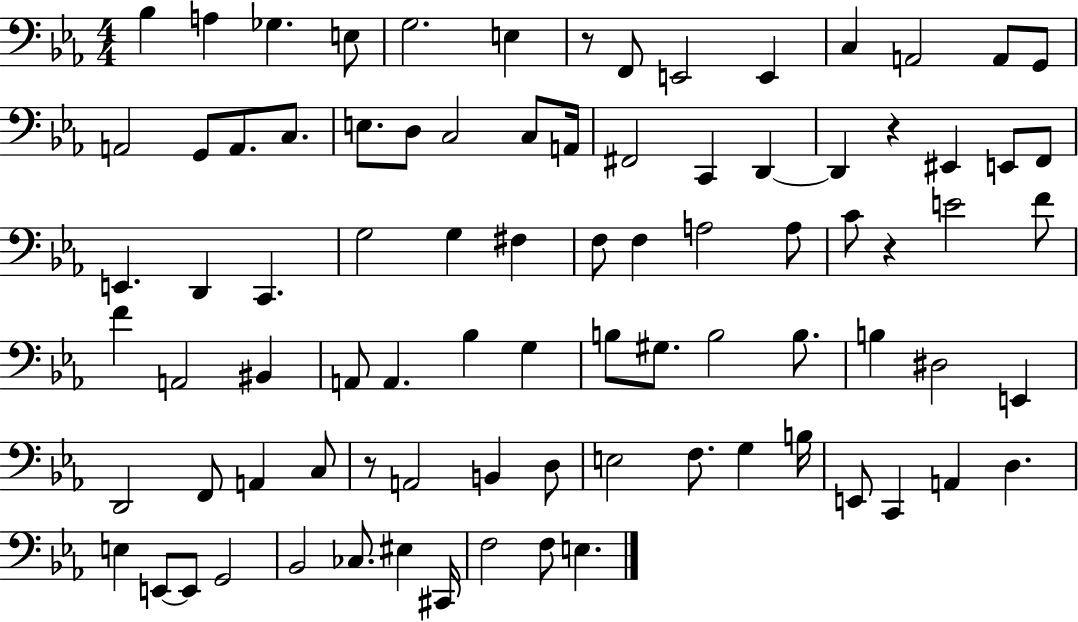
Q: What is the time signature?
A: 4/4